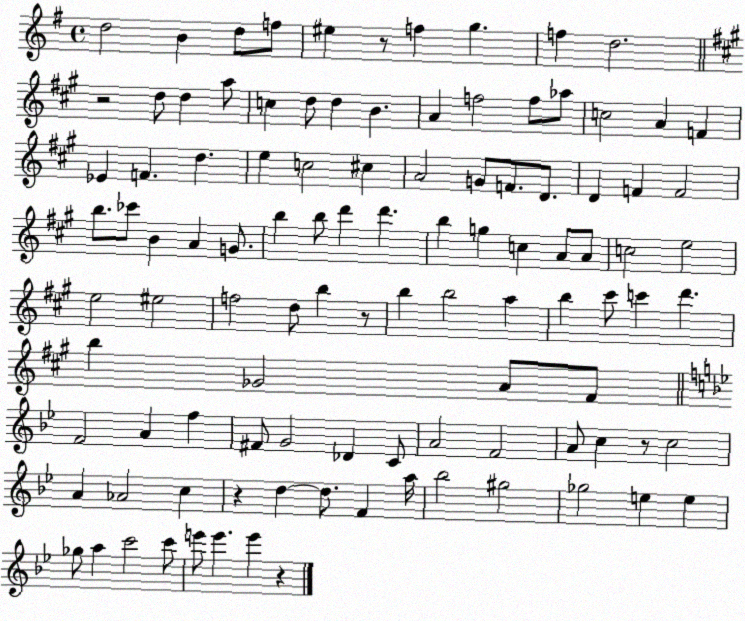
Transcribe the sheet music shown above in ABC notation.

X:1
T:
M:C
L:1/8
K:G
d4 B2 d =f | ^e2 z =f2 g3 | =f2 d6 ||
K:A
z4 d d2 a | =c2 d d2 B3 | A2 =f4 =f _a | =c4 A2 =F2 |
_E2 =F3 d3 | e2 =c4 ^c2 | A4 =G =F3/2 D3/2 | D2 =F2 =F4 |
b3/2 _c' B2 A2 =G3/2 | b2 b d'2 d'3 | b2 =g2 =c2 A A | =c4 e4 |
e4 ^e4 | =f4 d b2 z | b2 b4 a2 | b2 c' =c'2 d'3 |
b2 _G4 A F ||
K:Bb
F4 A2 f2 | ^F G4 _D2 C | A4 F4 | A c2 z c4 |
A2 _A4 c2 | z2 d2- d3/2 F2 a/2 | b4 ^g4 | _g4 =e2 =e2 |
_g a2 c'4 c' | =e' =e'3 =e'2 z2 |]